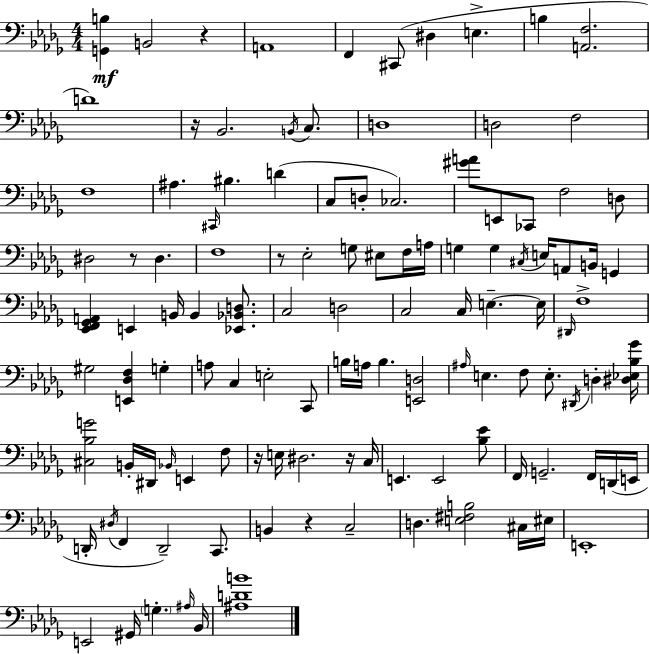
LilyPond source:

{
  \clef bass
  \numericTimeSignature
  \time 4/4
  \key bes \minor
  <g, b>4\mf b,2 r4 | a,1 | f,4 cis,8( dis4 e4.-> | b4 <a, f>2. | \break d'1) | r16 bes,2. \acciaccatura { b,16 } c8. | d1 | d2 f2 | \break f1 | ais4. \grace { cis,16 } bis4. d'4( | c8 d8-. ces2.) | <gis' a'>8 e,8 ces,8 f2 d8 | \break dis2 r8 dis4. | f1 | r8 ees2-. g8 eis8 f16 a16 | g4 g4 \acciaccatura { cis16 } e16 a,8 b,16 g,4 | \break <ees, f, ges, a,>4 e,4 b,16 b,4 <ees, bes, d>8. | c2 d2 | c2 c16 e4.--~ e16 | \grace { dis,16 } f1-> | \break gis2 <e, des f>4 g4-. | a8 c4 e2-. c,8 | b16 a16 b4. <e, d>2 | \grace { ais16 } e4. f8 e8.-. \acciaccatura { dis,16 } d4-. <dis ees bes ges'>16 | \break <cis bes g'>2 b,16-. dis,16 \grace { bes,16 } e,4 f8 | r16 e16 dis2. r16 c16 | e,4. e,2 <bes ees'>8 | f,16 g,2.-- f,16 d,16( e,16 | \break d,16-. \acciaccatura { dis16 } f,4 d,2--) c,8. | b,4 r4 c2-- | d4. <e fis b>2 cis16 eis16 | e,1-. | \break e,2 gis,16 \parenthesize g4.-. \grace { ais16 } bes,16 | <ais d' b'>1 | \bar "|."
}